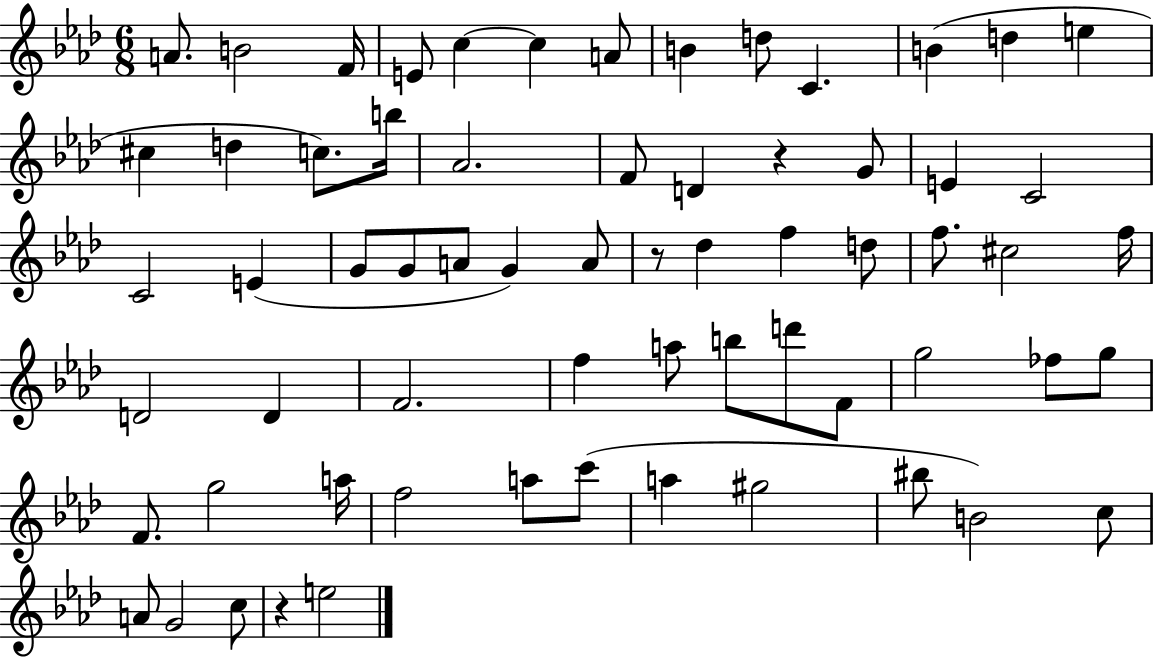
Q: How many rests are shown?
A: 3